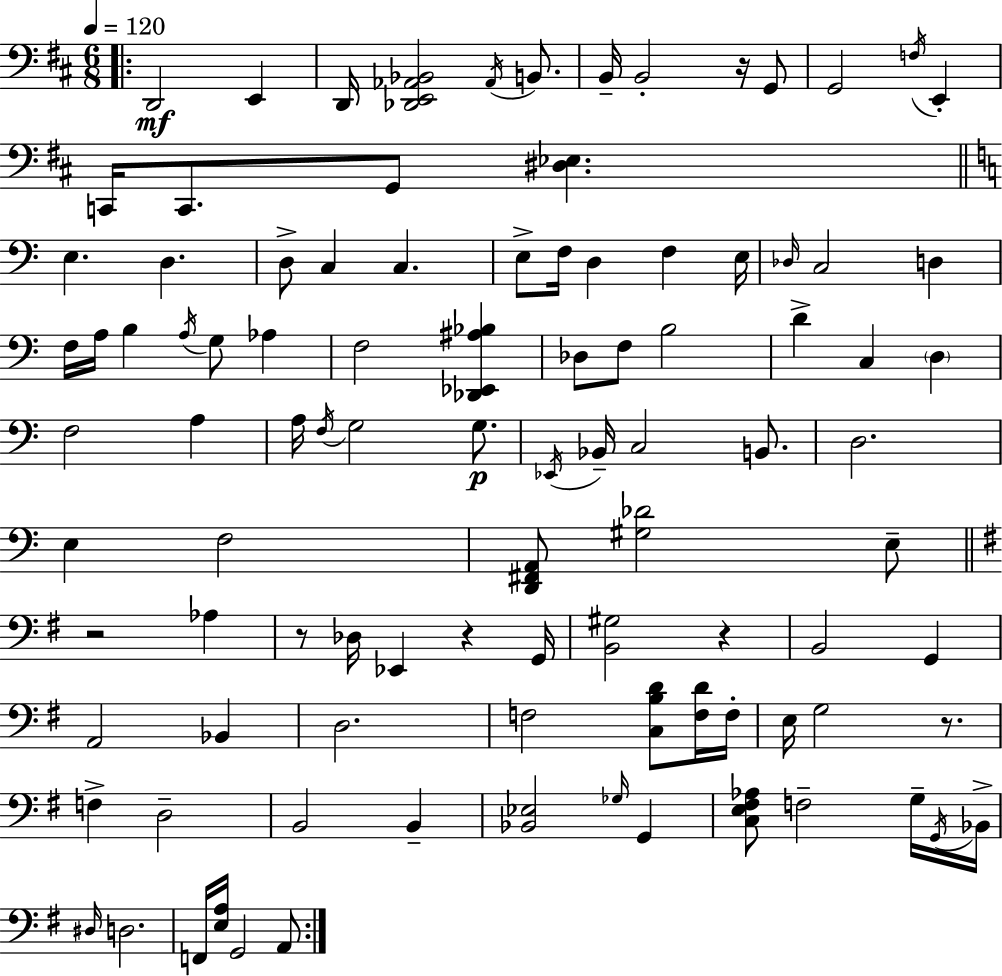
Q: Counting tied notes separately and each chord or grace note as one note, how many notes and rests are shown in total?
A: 99